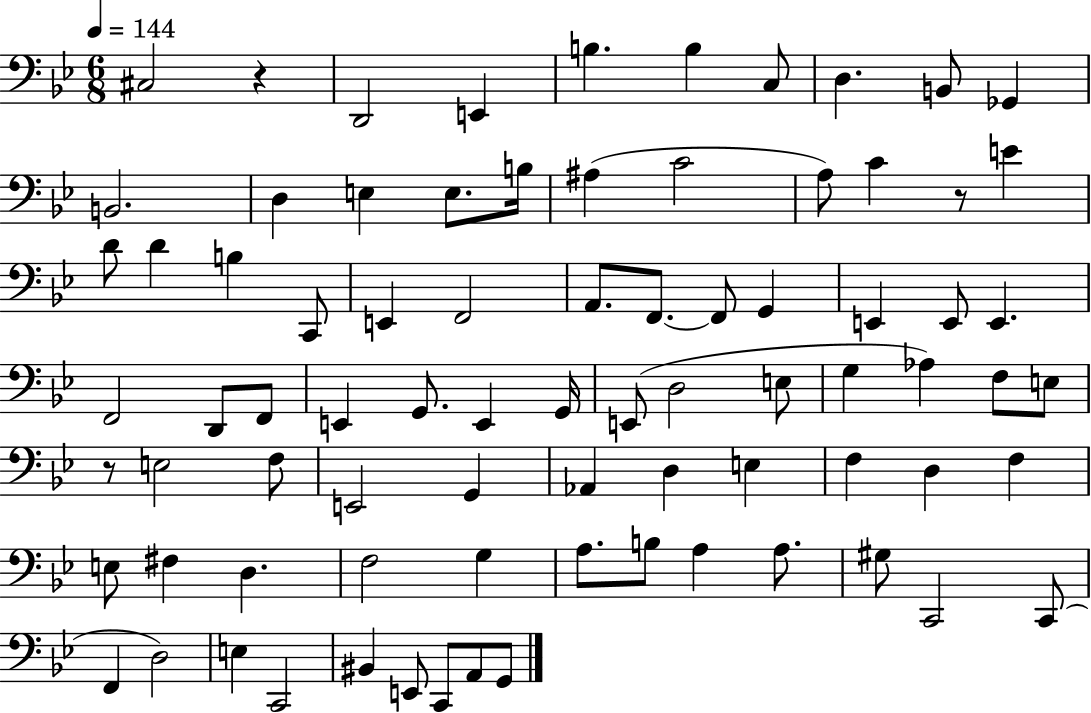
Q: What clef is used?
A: bass